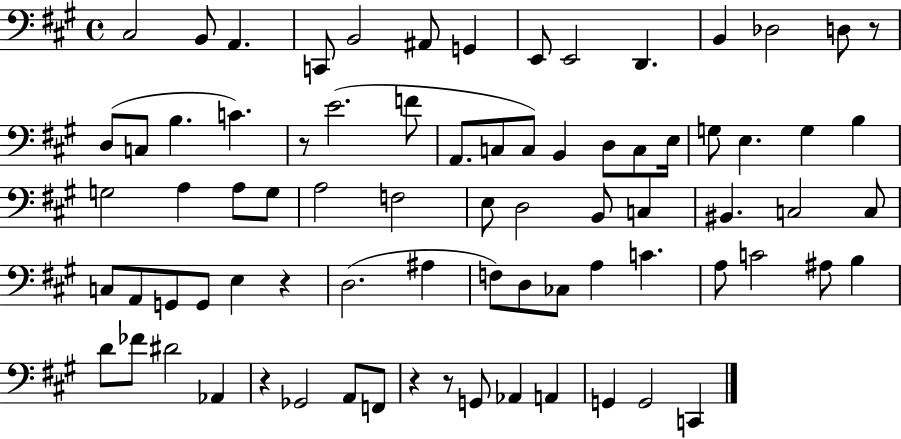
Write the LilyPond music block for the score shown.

{
  \clef bass
  \time 4/4
  \defaultTimeSignature
  \key a \major
  cis2 b,8 a,4. | c,8 b,2 ais,8 g,4 | e,8 e,2 d,4. | b,4 des2 d8 r8 | \break d8( c8 b4. c'4.) | r8 e'2.( f'8 | a,8. c8 c8) b,4 d8 c8 e16 | g8 e4. g4 b4 | \break g2 a4 a8 g8 | a2 f2 | e8 d2 b,8 c4 | bis,4. c2 c8 | \break c8 a,8 g,8 g,8 e4 r4 | d2.( ais4 | f8) d8 ces8 a4 c'4. | a8 c'2 ais8 b4 | \break d'8 fes'8 dis'2 aes,4 | r4 ges,2 a,8 f,8 | r4 r8 g,8 aes,4 a,4 | g,4 g,2 c,4 | \break \bar "|."
}